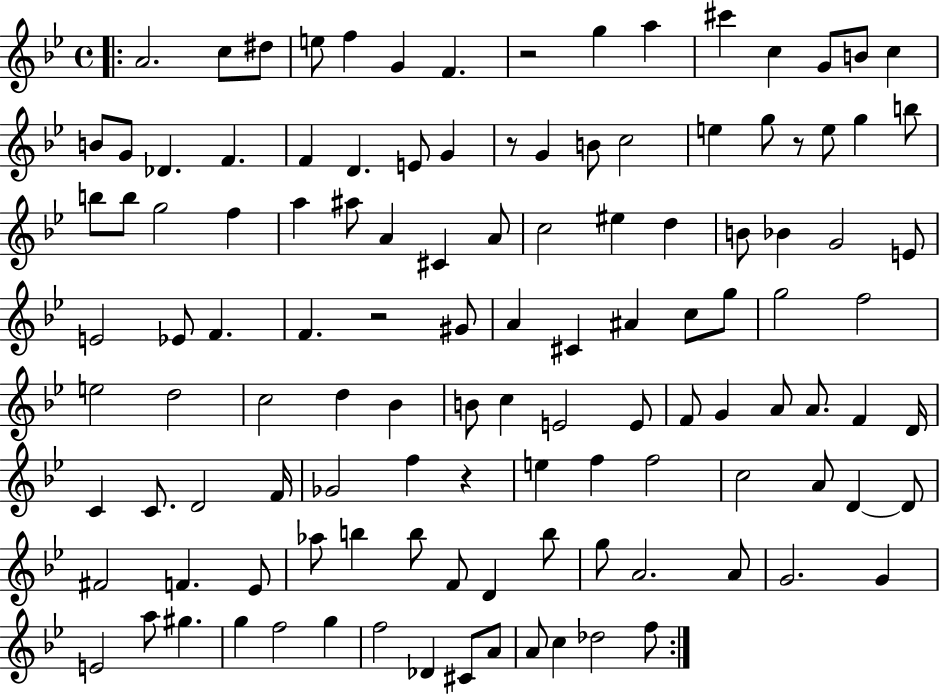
{
  \clef treble
  \time 4/4
  \defaultTimeSignature
  \key bes \major
  \repeat volta 2 { \bar ".|:" a'2. c''8 dis''8 | e''8 f''4 g'4 f'4. | r2 g''4 a''4 | cis'''4 c''4 g'8 b'8 c''4 | \break b'8 g'8 des'4. f'4. | f'4 d'4. e'8 g'4 | r8 g'4 b'8 c''2 | e''4 g''8 r8 e''8 g''4 b''8 | \break b''8 b''8 g''2 f''4 | a''4 ais''8 a'4 cis'4 a'8 | c''2 eis''4 d''4 | b'8 bes'4 g'2 e'8 | \break e'2 ees'8 f'4. | f'4. r2 gis'8 | a'4 cis'4 ais'4 c''8 g''8 | g''2 f''2 | \break e''2 d''2 | c''2 d''4 bes'4 | b'8 c''4 e'2 e'8 | f'8 g'4 a'8 a'8. f'4 d'16 | \break c'4 c'8. d'2 f'16 | ges'2 f''4 r4 | e''4 f''4 f''2 | c''2 a'8 d'4~ d'8 | \break fis'2 f'4. ees'8 | aes''8 b''4 b''8 f'8 d'4 b''8 | g''8 a'2. a'8 | g'2. g'4 | \break e'2 a''8 gis''4. | g''4 f''2 g''4 | f''2 des'4 cis'8 a'8 | a'8 c''4 des''2 f''8 | \break }
}